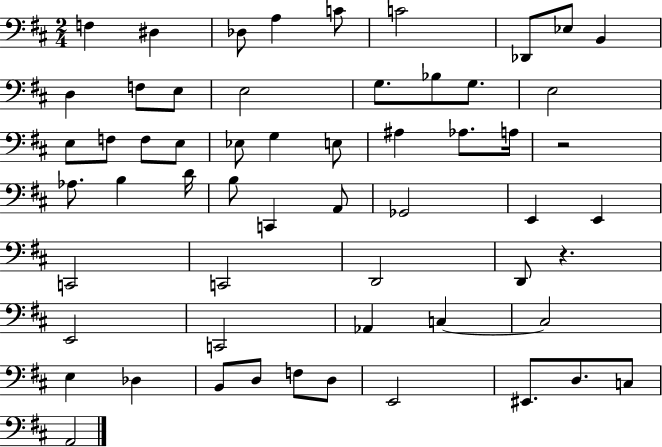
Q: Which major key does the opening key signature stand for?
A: D major